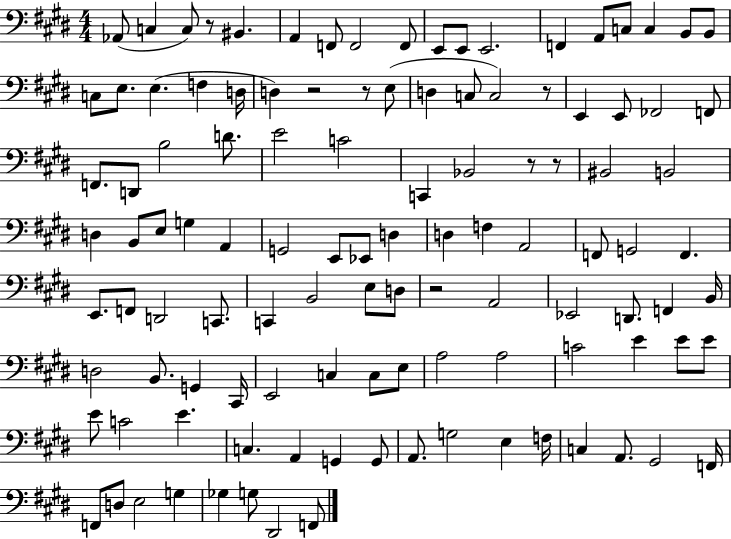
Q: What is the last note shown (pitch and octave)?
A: F2